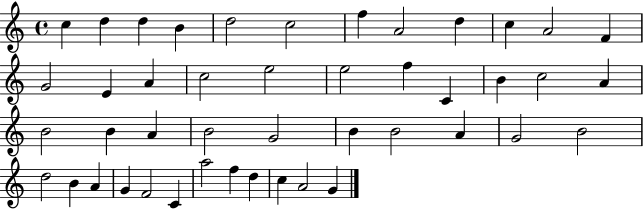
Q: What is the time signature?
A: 4/4